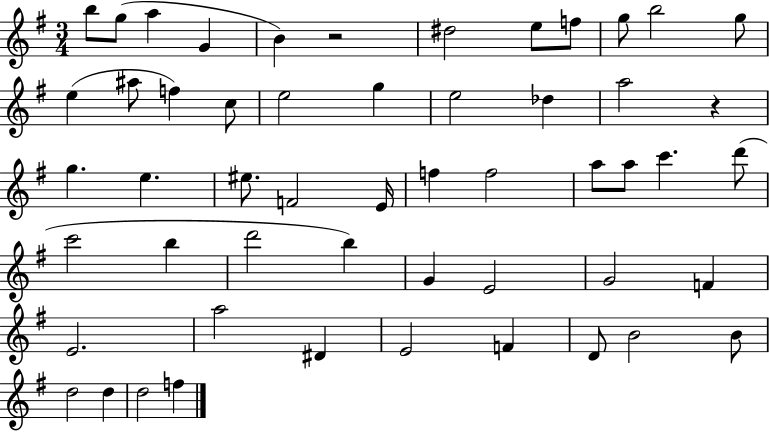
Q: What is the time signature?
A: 3/4